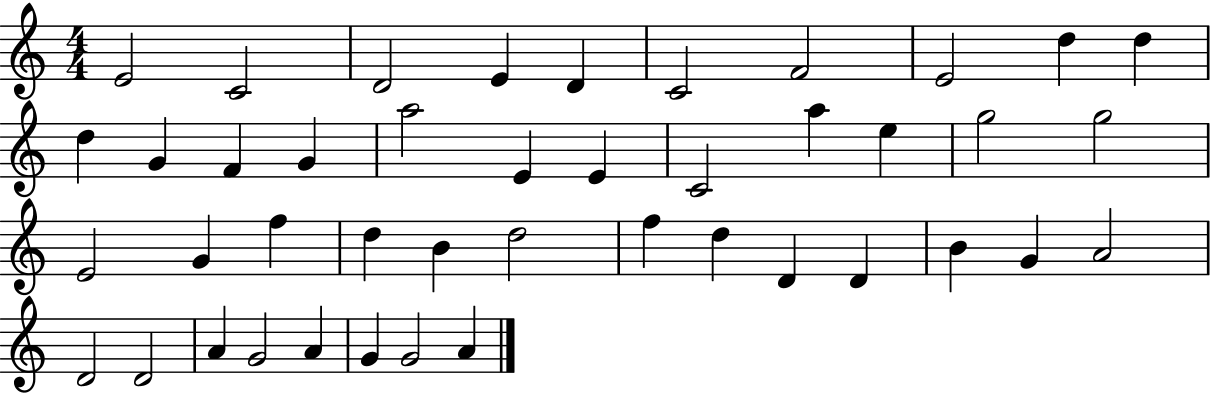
X:1
T:
M:4/4
L:1/8
K:C
E4 C4 | D4 E2 D2 | C4 F4 | E4 d2 d2 |
d2 G2 F2 G2 | a4 E2 E2 | C4 a2 e2 | g4 g4 |
E4 G2 f2 | d2 B2 d4 | f2 d2 D2 D2 | B2 G2 A4 |
D4 D4 | A2 G4 A2 | G2 G4 A2 |]